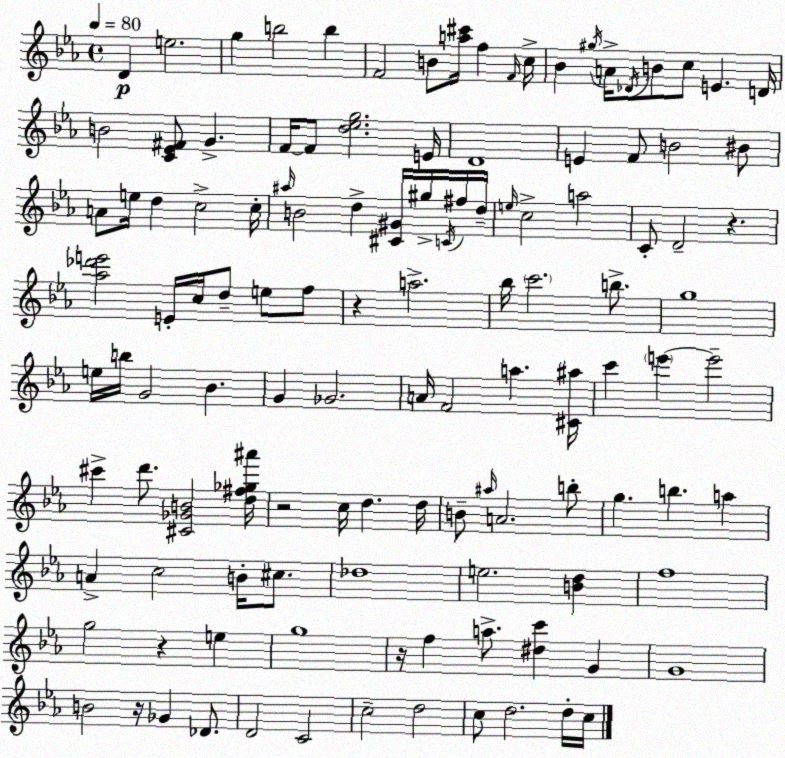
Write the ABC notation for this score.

X:1
T:
M:C
L:1/8
Q:1/4=80
K:Cm
!p!D2 =e6 | g2 =b4 =b2 | F4 =B [=a^c']/2 f2 {F/2} !accent!=c/2 | B2 {/^g/2} !accent!=A/2 {/_D/2} =B c =E3 =D/2 |
=B4 [CE^F] !accent!G3 | F/2- F [deg]6 =E/2 | D8 | =E2 F =B4 ^B |
=A =e/2 d2 !accent!c4 .c/2 | {^a/2} =B4 !accent!d2 [^C^G]/2 !accent!^g/2 {/=C/2} ^f/2 !tenuto!d/2 | {=e/2} !accent!c4 =a4 | .C !tenuto!D4 z3 |
[a_d'=e']4 .=E/2 c/2 !tenuto!=d =e f | z2 !accent!=a6 | b/2 c'6 !accent!=b3/2 | g8 |
=e/2 =b/2 G4 _B3 | G2 _G6 | =A/2 F4 =a3 [^C^a]/2 | c'2 =e'2- !tenuto!=e'4 |
!accent!^c'2 d'3/2 [^C_G=B]4 [d^f_g^a']/2 | z4 c/2 d3 d/2 | !tenuto!=B {^a/2} =A6 .=b | g3 =b3 =a2 |
!accent!=A2 c4 .=B/2 ^c3/2 | _d8 | =e6 [=Bd]2 | f8 |
g4 z2 =e2 | g8 | z/2 f2 !accent!=a3/2 [^dc']2 G2 | G8 |
=B4 z/2 _G2 _D3/2 | D4 C4 | !tenuto!c4 d4 | c d6 .d/2 c/2 |]